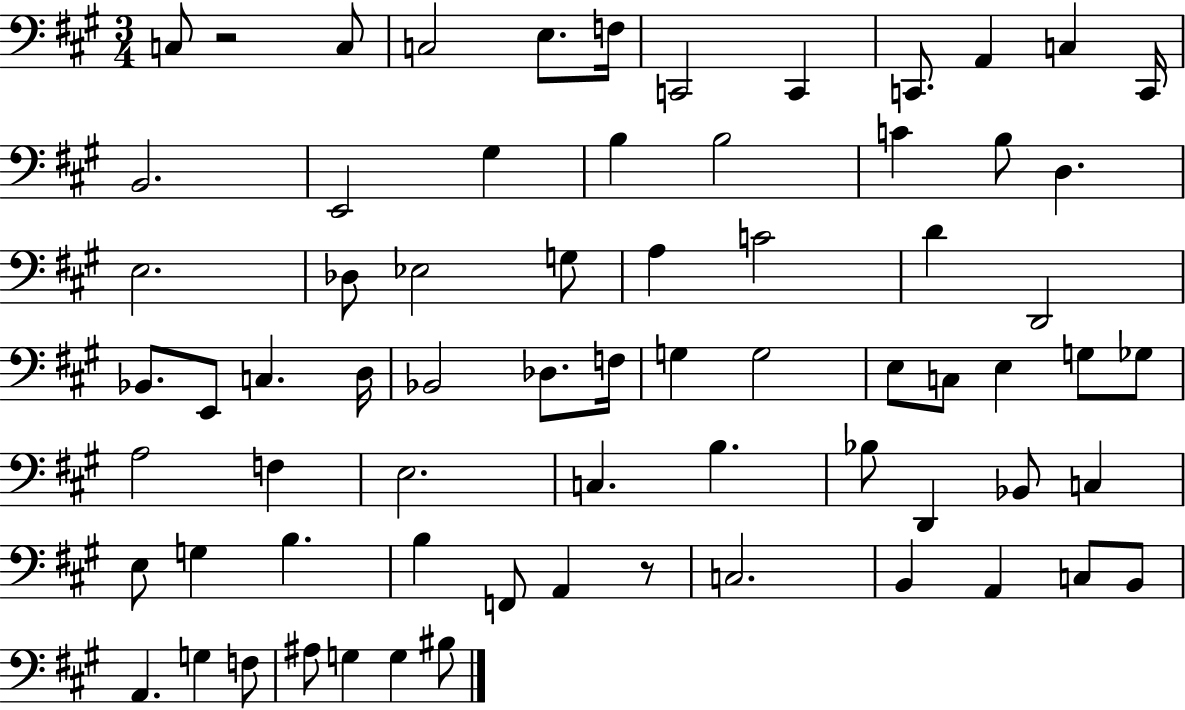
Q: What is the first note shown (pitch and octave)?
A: C3